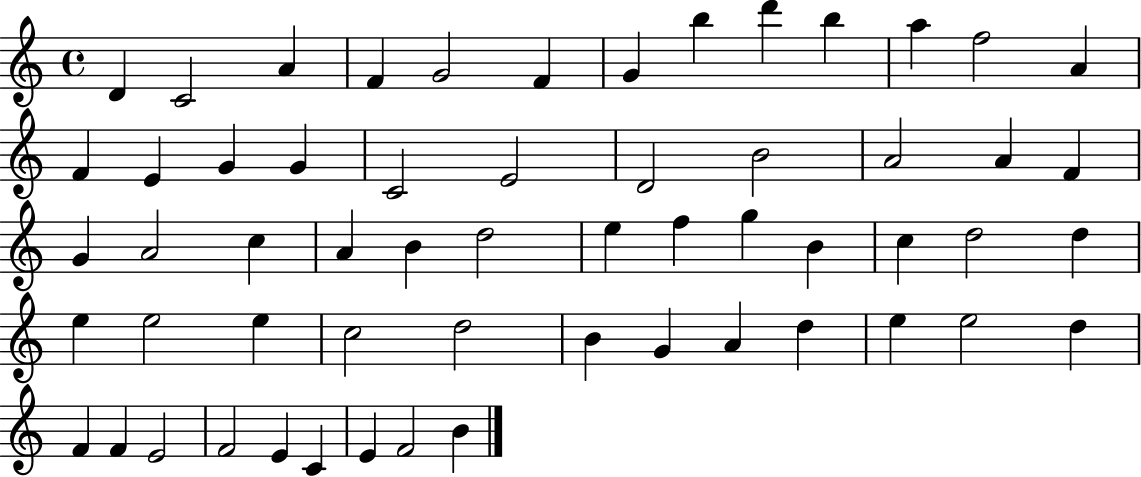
D4/q C4/h A4/q F4/q G4/h F4/q G4/q B5/q D6/q B5/q A5/q F5/h A4/q F4/q E4/q G4/q G4/q C4/h E4/h D4/h B4/h A4/h A4/q F4/q G4/q A4/h C5/q A4/q B4/q D5/h E5/q F5/q G5/q B4/q C5/q D5/h D5/q E5/q E5/h E5/q C5/h D5/h B4/q G4/q A4/q D5/q E5/q E5/h D5/q F4/q F4/q E4/h F4/h E4/q C4/q E4/q F4/h B4/q